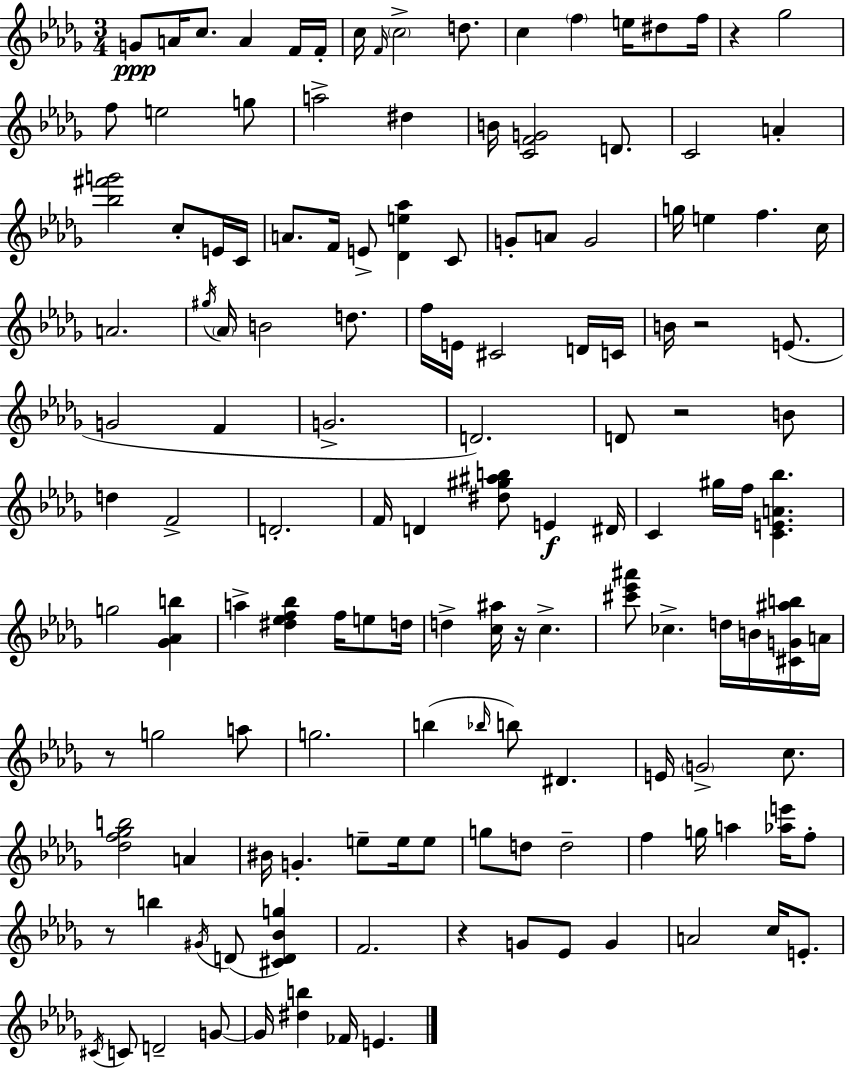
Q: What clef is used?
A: treble